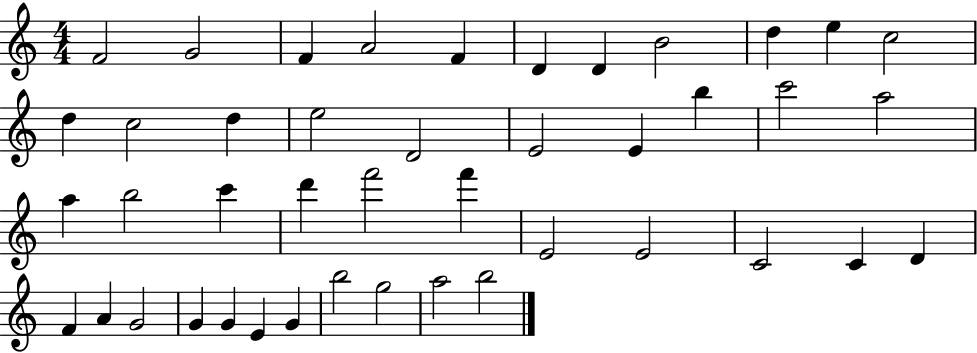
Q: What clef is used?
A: treble